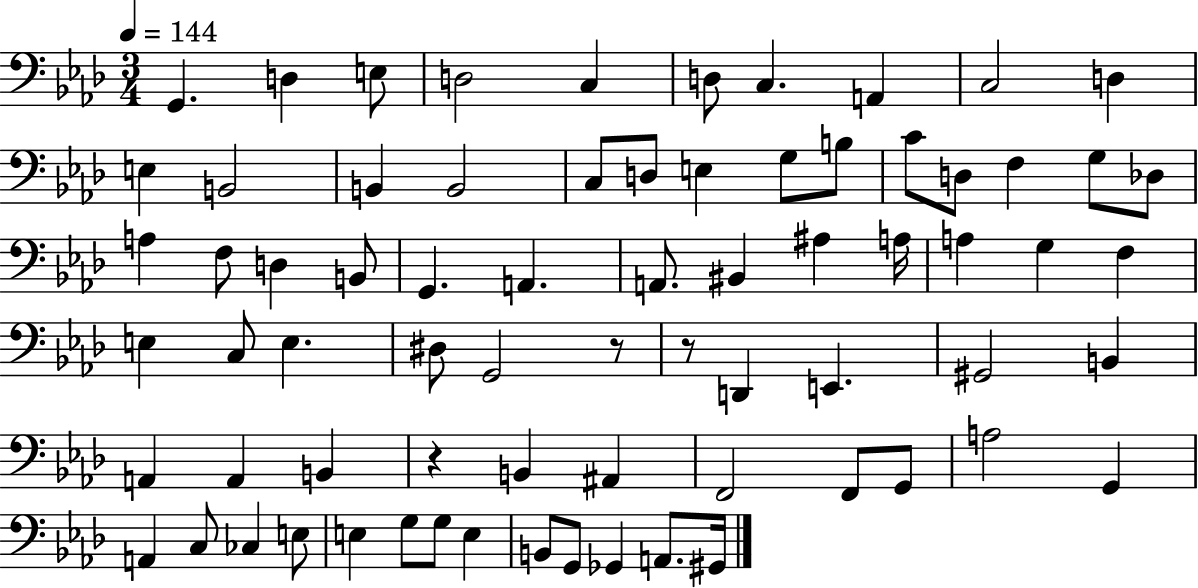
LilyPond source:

{
  \clef bass
  \numericTimeSignature
  \time 3/4
  \key aes \major
  \tempo 4 = 144
  g,4. d4 e8 | d2 c4 | d8 c4. a,4 | c2 d4 | \break e4 b,2 | b,4 b,2 | c8 d8 e4 g8 b8 | c'8 d8 f4 g8 des8 | \break a4 f8 d4 b,8 | g,4. a,4. | a,8. bis,4 ais4 a16 | a4 g4 f4 | \break e4 c8 e4. | dis8 g,2 r8 | r8 d,4 e,4. | gis,2 b,4 | \break a,4 a,4 b,4 | r4 b,4 ais,4 | f,2 f,8 g,8 | a2 g,4 | \break a,4 c8 ces4 e8 | e4 g8 g8 e4 | b,8 g,8 ges,4 a,8. gis,16 | \bar "|."
}